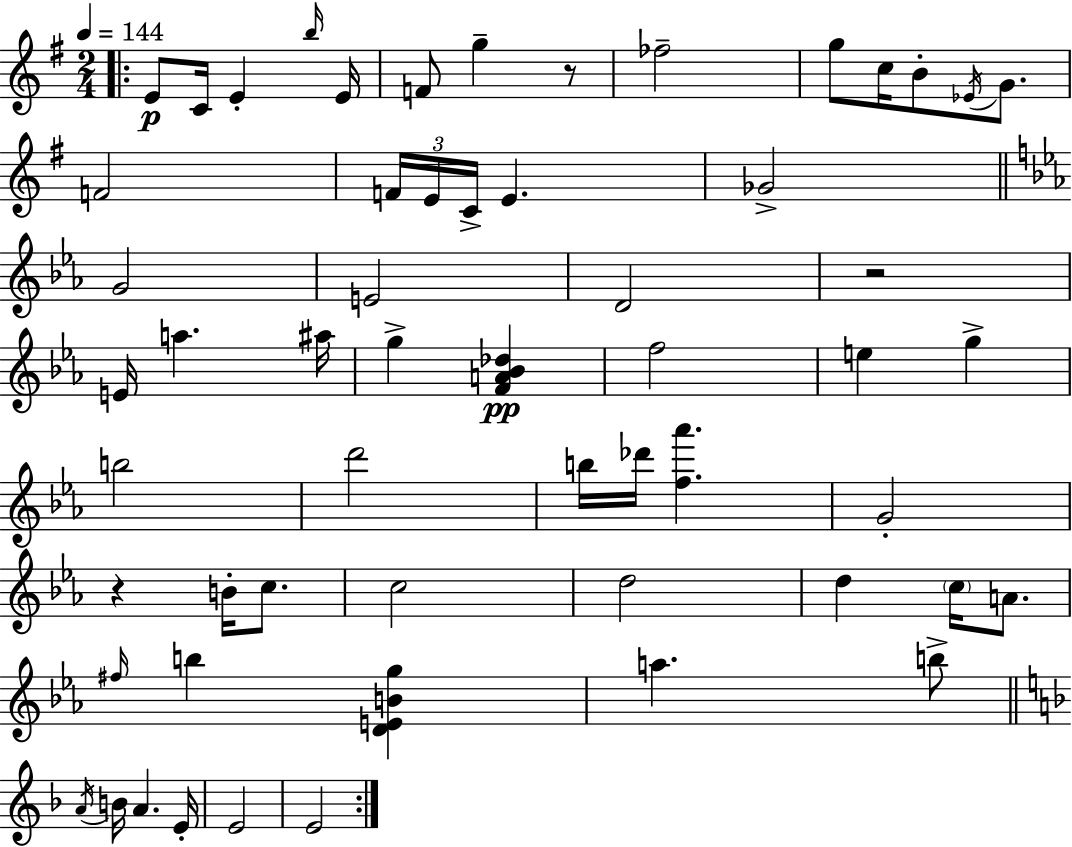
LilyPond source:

{
  \clef treble
  \numericTimeSignature
  \time 2/4
  \key e \minor
  \tempo 4 = 144
  \repeat volta 2 { \bar ".|:" e'8\p c'16 e'4-. \grace { b''16 } e'16 | f'8 g''4-- r8 | fes''2-- | g''8 c''16 b'8-. \acciaccatura { ees'16 } g'8. | \break f'2 | \tuplet 3/2 { f'16 e'16 c'16-> } e'4. | ges'2-> | \bar "||" \break \key ees \major g'2 | e'2 | d'2 | r2 | \break e'16 a''4. ais''16 | g''4-> <f' a' bes' des''>4\pp | f''2 | e''4 g''4-> | \break b''2 | d'''2 | b''16 des'''16 <f'' aes'''>4. | g'2-. | \break r4 b'16-. c''8. | c''2 | d''2 | d''4 \parenthesize c''16 a'8. | \break \grace { fis''16 } b''4 <d' e' b' g''>4 | a''4. b''8-> | \bar "||" \break \key f \major \acciaccatura { a'16 } b'16 a'4. e'16-. | e'2 | e'2 | }
}